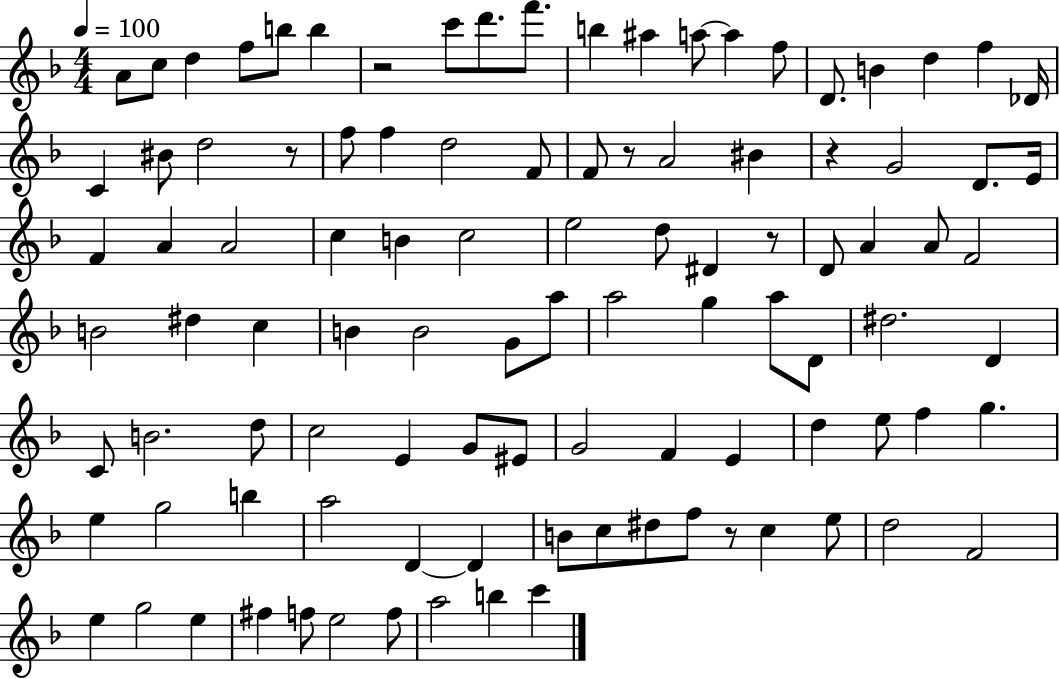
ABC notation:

X:1
T:
M:4/4
L:1/8
Q:1/4=100
K:F
A c d2 f =b =b2 | z4 c' d'3/2 f'3/2 | =b2 ^a2 =a- =a2 f | D3/2 =B2 d2 f2 _D/2 |
C2 ^B d4 z | f f2 d4 F | F z A4 ^B2 | z2 G4 D3/2 E/2 |
F2 A2 A4 | c2 =B2 c4 | e4 d ^D2 z | D A2 A F4 |
=B4 ^d2 c2 | =B2 =B4 G a | a4 g2 a D | ^d6 =D2 |
C =B6 d | c4 E2 G ^E | G4 F2 E2 | d2 e f2 g3 |
e2 g4 =b2 | a4 D2- D2 | =B c ^d f z c2 e | d4 F4 |
e2 g4 e2 | ^f2 =f e4 =f | a4 =b2 c'2 |]